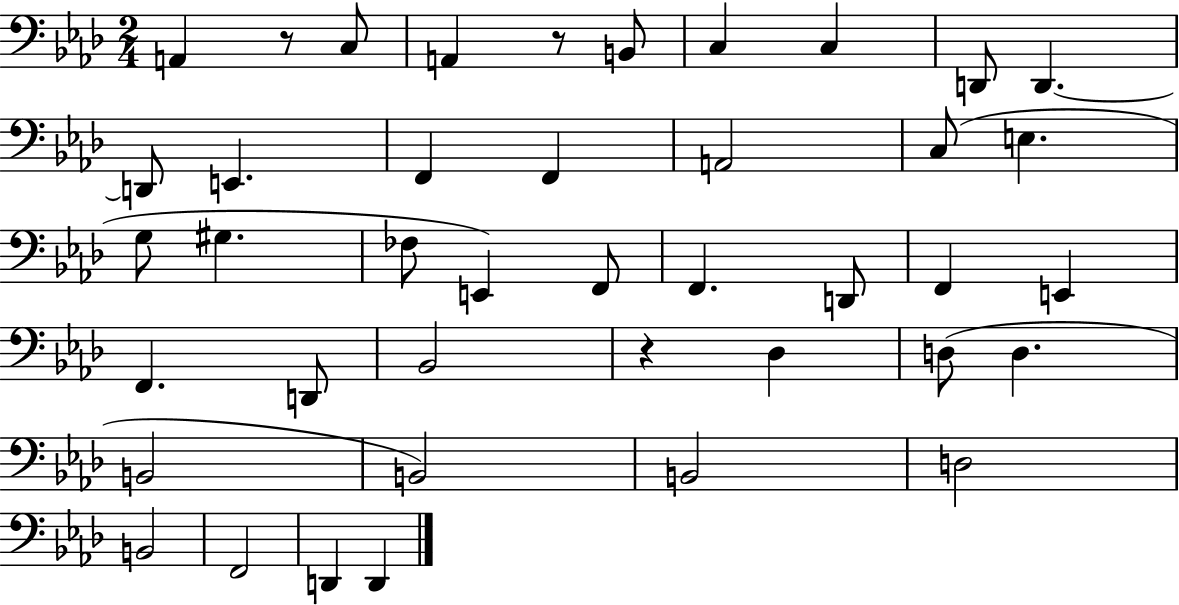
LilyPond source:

{
  \clef bass
  \numericTimeSignature
  \time 2/4
  \key aes \major
  a,4 r8 c8 | a,4 r8 b,8 | c4 c4 | d,8 d,4.~ | \break d,8 e,4. | f,4 f,4 | a,2 | c8( e4. | \break g8 gis4. | fes8 e,4) f,8 | f,4. d,8 | f,4 e,4 | \break f,4. d,8 | bes,2 | r4 des4 | d8( d4. | \break b,2 | b,2) | b,2 | d2 | \break b,2 | f,2 | d,4 d,4 | \bar "|."
}